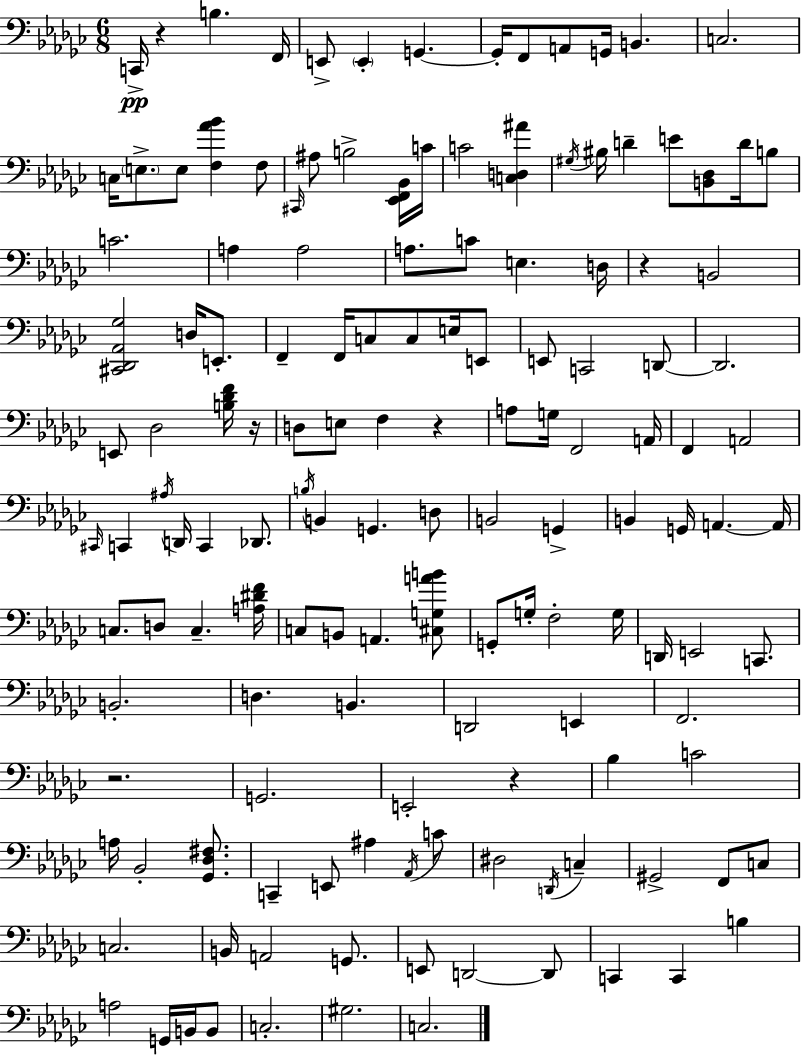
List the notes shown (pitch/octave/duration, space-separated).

C2/s R/q B3/q. F2/s E2/e E2/q G2/q. G2/s F2/e A2/e G2/s B2/q. C3/h. C3/s E3/e. E3/e [F3,Ab4,Bb4]/q F3/e {C#2/s} A#3/e B3/h [Eb2,F2,Bb2]/s C4/s C4/h [C3,D3,A#4]/q {G#3/s} B#3/s D4/q E4/e [B2,Db3]/e D4/s B3/e C4/h. A3/q A3/h A3/e. C4/e E3/q. D3/s R/q B2/h [C#2,Db2,Ab2,Gb3]/h D3/s E2/e. F2/q F2/s C3/e C3/e E3/s E2/e E2/e C2/h D2/e D2/h. E2/e Db3/h [B3,Db4,F4]/s R/s D3/e E3/e F3/q R/q A3/e G3/s F2/h A2/s F2/q A2/h {C#2/s} C2/q {A#3/s} D2/s C2/q Db2/e. {B3/s} B2/q G2/q. D3/e B2/h G2/q B2/q G2/s A2/q. A2/s C3/e. D3/e C3/q. [A3,D#4,F4]/s C3/e B2/e A2/q. [C#3,G3,A4,B4]/e G2/e G3/s F3/h G3/s D2/s E2/h C2/e. B2/h. D3/q. B2/q. D2/h E2/q F2/h. R/h. G2/h. E2/h R/q Bb3/q C4/h A3/s Bb2/h [Gb2,Db3,F#3]/e. C2/q E2/e A#3/q {Ab2/s} C4/e D#3/h {D2/s} C3/q G#2/h F2/e C3/e C3/h. B2/s A2/h G2/e. E2/e D2/h D2/e C2/q C2/q B3/q A3/h G2/s B2/s B2/e C3/h. G#3/h. C3/h.